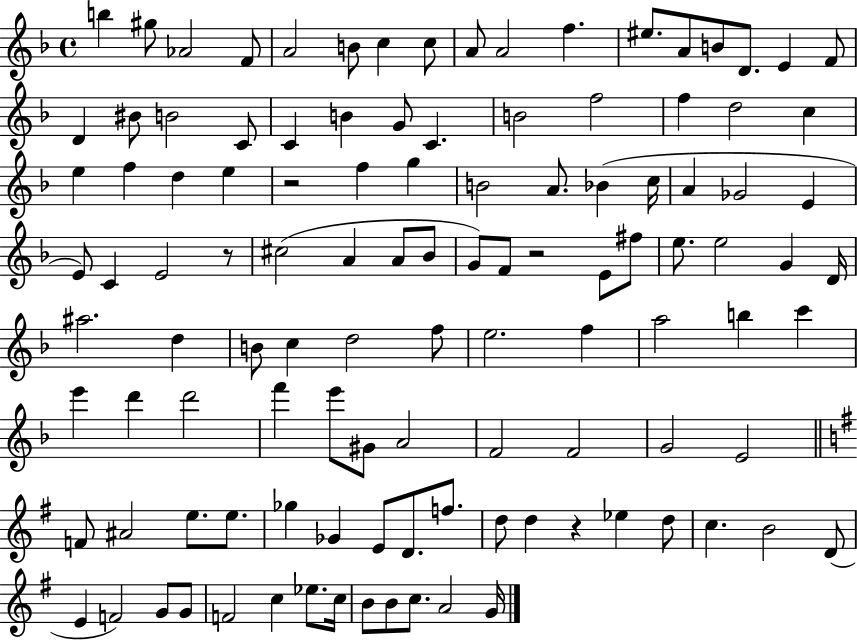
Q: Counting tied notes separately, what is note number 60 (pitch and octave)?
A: D5